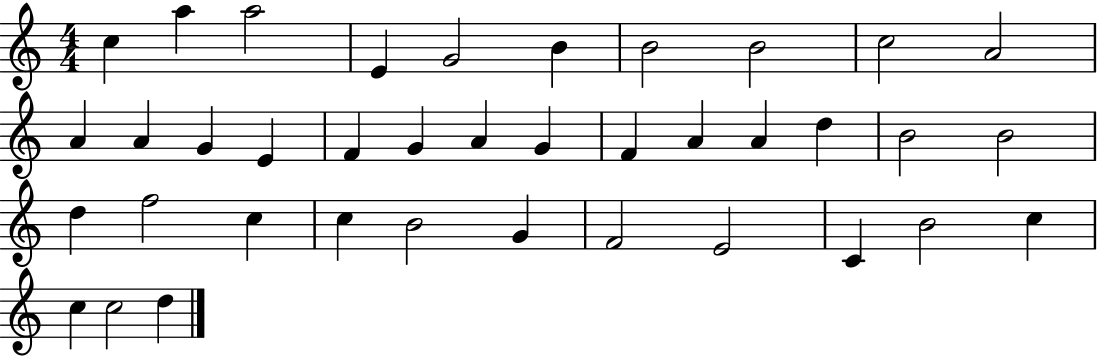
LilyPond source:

{
  \clef treble
  \numericTimeSignature
  \time 4/4
  \key c \major
  c''4 a''4 a''2 | e'4 g'2 b'4 | b'2 b'2 | c''2 a'2 | \break a'4 a'4 g'4 e'4 | f'4 g'4 a'4 g'4 | f'4 a'4 a'4 d''4 | b'2 b'2 | \break d''4 f''2 c''4 | c''4 b'2 g'4 | f'2 e'2 | c'4 b'2 c''4 | \break c''4 c''2 d''4 | \bar "|."
}